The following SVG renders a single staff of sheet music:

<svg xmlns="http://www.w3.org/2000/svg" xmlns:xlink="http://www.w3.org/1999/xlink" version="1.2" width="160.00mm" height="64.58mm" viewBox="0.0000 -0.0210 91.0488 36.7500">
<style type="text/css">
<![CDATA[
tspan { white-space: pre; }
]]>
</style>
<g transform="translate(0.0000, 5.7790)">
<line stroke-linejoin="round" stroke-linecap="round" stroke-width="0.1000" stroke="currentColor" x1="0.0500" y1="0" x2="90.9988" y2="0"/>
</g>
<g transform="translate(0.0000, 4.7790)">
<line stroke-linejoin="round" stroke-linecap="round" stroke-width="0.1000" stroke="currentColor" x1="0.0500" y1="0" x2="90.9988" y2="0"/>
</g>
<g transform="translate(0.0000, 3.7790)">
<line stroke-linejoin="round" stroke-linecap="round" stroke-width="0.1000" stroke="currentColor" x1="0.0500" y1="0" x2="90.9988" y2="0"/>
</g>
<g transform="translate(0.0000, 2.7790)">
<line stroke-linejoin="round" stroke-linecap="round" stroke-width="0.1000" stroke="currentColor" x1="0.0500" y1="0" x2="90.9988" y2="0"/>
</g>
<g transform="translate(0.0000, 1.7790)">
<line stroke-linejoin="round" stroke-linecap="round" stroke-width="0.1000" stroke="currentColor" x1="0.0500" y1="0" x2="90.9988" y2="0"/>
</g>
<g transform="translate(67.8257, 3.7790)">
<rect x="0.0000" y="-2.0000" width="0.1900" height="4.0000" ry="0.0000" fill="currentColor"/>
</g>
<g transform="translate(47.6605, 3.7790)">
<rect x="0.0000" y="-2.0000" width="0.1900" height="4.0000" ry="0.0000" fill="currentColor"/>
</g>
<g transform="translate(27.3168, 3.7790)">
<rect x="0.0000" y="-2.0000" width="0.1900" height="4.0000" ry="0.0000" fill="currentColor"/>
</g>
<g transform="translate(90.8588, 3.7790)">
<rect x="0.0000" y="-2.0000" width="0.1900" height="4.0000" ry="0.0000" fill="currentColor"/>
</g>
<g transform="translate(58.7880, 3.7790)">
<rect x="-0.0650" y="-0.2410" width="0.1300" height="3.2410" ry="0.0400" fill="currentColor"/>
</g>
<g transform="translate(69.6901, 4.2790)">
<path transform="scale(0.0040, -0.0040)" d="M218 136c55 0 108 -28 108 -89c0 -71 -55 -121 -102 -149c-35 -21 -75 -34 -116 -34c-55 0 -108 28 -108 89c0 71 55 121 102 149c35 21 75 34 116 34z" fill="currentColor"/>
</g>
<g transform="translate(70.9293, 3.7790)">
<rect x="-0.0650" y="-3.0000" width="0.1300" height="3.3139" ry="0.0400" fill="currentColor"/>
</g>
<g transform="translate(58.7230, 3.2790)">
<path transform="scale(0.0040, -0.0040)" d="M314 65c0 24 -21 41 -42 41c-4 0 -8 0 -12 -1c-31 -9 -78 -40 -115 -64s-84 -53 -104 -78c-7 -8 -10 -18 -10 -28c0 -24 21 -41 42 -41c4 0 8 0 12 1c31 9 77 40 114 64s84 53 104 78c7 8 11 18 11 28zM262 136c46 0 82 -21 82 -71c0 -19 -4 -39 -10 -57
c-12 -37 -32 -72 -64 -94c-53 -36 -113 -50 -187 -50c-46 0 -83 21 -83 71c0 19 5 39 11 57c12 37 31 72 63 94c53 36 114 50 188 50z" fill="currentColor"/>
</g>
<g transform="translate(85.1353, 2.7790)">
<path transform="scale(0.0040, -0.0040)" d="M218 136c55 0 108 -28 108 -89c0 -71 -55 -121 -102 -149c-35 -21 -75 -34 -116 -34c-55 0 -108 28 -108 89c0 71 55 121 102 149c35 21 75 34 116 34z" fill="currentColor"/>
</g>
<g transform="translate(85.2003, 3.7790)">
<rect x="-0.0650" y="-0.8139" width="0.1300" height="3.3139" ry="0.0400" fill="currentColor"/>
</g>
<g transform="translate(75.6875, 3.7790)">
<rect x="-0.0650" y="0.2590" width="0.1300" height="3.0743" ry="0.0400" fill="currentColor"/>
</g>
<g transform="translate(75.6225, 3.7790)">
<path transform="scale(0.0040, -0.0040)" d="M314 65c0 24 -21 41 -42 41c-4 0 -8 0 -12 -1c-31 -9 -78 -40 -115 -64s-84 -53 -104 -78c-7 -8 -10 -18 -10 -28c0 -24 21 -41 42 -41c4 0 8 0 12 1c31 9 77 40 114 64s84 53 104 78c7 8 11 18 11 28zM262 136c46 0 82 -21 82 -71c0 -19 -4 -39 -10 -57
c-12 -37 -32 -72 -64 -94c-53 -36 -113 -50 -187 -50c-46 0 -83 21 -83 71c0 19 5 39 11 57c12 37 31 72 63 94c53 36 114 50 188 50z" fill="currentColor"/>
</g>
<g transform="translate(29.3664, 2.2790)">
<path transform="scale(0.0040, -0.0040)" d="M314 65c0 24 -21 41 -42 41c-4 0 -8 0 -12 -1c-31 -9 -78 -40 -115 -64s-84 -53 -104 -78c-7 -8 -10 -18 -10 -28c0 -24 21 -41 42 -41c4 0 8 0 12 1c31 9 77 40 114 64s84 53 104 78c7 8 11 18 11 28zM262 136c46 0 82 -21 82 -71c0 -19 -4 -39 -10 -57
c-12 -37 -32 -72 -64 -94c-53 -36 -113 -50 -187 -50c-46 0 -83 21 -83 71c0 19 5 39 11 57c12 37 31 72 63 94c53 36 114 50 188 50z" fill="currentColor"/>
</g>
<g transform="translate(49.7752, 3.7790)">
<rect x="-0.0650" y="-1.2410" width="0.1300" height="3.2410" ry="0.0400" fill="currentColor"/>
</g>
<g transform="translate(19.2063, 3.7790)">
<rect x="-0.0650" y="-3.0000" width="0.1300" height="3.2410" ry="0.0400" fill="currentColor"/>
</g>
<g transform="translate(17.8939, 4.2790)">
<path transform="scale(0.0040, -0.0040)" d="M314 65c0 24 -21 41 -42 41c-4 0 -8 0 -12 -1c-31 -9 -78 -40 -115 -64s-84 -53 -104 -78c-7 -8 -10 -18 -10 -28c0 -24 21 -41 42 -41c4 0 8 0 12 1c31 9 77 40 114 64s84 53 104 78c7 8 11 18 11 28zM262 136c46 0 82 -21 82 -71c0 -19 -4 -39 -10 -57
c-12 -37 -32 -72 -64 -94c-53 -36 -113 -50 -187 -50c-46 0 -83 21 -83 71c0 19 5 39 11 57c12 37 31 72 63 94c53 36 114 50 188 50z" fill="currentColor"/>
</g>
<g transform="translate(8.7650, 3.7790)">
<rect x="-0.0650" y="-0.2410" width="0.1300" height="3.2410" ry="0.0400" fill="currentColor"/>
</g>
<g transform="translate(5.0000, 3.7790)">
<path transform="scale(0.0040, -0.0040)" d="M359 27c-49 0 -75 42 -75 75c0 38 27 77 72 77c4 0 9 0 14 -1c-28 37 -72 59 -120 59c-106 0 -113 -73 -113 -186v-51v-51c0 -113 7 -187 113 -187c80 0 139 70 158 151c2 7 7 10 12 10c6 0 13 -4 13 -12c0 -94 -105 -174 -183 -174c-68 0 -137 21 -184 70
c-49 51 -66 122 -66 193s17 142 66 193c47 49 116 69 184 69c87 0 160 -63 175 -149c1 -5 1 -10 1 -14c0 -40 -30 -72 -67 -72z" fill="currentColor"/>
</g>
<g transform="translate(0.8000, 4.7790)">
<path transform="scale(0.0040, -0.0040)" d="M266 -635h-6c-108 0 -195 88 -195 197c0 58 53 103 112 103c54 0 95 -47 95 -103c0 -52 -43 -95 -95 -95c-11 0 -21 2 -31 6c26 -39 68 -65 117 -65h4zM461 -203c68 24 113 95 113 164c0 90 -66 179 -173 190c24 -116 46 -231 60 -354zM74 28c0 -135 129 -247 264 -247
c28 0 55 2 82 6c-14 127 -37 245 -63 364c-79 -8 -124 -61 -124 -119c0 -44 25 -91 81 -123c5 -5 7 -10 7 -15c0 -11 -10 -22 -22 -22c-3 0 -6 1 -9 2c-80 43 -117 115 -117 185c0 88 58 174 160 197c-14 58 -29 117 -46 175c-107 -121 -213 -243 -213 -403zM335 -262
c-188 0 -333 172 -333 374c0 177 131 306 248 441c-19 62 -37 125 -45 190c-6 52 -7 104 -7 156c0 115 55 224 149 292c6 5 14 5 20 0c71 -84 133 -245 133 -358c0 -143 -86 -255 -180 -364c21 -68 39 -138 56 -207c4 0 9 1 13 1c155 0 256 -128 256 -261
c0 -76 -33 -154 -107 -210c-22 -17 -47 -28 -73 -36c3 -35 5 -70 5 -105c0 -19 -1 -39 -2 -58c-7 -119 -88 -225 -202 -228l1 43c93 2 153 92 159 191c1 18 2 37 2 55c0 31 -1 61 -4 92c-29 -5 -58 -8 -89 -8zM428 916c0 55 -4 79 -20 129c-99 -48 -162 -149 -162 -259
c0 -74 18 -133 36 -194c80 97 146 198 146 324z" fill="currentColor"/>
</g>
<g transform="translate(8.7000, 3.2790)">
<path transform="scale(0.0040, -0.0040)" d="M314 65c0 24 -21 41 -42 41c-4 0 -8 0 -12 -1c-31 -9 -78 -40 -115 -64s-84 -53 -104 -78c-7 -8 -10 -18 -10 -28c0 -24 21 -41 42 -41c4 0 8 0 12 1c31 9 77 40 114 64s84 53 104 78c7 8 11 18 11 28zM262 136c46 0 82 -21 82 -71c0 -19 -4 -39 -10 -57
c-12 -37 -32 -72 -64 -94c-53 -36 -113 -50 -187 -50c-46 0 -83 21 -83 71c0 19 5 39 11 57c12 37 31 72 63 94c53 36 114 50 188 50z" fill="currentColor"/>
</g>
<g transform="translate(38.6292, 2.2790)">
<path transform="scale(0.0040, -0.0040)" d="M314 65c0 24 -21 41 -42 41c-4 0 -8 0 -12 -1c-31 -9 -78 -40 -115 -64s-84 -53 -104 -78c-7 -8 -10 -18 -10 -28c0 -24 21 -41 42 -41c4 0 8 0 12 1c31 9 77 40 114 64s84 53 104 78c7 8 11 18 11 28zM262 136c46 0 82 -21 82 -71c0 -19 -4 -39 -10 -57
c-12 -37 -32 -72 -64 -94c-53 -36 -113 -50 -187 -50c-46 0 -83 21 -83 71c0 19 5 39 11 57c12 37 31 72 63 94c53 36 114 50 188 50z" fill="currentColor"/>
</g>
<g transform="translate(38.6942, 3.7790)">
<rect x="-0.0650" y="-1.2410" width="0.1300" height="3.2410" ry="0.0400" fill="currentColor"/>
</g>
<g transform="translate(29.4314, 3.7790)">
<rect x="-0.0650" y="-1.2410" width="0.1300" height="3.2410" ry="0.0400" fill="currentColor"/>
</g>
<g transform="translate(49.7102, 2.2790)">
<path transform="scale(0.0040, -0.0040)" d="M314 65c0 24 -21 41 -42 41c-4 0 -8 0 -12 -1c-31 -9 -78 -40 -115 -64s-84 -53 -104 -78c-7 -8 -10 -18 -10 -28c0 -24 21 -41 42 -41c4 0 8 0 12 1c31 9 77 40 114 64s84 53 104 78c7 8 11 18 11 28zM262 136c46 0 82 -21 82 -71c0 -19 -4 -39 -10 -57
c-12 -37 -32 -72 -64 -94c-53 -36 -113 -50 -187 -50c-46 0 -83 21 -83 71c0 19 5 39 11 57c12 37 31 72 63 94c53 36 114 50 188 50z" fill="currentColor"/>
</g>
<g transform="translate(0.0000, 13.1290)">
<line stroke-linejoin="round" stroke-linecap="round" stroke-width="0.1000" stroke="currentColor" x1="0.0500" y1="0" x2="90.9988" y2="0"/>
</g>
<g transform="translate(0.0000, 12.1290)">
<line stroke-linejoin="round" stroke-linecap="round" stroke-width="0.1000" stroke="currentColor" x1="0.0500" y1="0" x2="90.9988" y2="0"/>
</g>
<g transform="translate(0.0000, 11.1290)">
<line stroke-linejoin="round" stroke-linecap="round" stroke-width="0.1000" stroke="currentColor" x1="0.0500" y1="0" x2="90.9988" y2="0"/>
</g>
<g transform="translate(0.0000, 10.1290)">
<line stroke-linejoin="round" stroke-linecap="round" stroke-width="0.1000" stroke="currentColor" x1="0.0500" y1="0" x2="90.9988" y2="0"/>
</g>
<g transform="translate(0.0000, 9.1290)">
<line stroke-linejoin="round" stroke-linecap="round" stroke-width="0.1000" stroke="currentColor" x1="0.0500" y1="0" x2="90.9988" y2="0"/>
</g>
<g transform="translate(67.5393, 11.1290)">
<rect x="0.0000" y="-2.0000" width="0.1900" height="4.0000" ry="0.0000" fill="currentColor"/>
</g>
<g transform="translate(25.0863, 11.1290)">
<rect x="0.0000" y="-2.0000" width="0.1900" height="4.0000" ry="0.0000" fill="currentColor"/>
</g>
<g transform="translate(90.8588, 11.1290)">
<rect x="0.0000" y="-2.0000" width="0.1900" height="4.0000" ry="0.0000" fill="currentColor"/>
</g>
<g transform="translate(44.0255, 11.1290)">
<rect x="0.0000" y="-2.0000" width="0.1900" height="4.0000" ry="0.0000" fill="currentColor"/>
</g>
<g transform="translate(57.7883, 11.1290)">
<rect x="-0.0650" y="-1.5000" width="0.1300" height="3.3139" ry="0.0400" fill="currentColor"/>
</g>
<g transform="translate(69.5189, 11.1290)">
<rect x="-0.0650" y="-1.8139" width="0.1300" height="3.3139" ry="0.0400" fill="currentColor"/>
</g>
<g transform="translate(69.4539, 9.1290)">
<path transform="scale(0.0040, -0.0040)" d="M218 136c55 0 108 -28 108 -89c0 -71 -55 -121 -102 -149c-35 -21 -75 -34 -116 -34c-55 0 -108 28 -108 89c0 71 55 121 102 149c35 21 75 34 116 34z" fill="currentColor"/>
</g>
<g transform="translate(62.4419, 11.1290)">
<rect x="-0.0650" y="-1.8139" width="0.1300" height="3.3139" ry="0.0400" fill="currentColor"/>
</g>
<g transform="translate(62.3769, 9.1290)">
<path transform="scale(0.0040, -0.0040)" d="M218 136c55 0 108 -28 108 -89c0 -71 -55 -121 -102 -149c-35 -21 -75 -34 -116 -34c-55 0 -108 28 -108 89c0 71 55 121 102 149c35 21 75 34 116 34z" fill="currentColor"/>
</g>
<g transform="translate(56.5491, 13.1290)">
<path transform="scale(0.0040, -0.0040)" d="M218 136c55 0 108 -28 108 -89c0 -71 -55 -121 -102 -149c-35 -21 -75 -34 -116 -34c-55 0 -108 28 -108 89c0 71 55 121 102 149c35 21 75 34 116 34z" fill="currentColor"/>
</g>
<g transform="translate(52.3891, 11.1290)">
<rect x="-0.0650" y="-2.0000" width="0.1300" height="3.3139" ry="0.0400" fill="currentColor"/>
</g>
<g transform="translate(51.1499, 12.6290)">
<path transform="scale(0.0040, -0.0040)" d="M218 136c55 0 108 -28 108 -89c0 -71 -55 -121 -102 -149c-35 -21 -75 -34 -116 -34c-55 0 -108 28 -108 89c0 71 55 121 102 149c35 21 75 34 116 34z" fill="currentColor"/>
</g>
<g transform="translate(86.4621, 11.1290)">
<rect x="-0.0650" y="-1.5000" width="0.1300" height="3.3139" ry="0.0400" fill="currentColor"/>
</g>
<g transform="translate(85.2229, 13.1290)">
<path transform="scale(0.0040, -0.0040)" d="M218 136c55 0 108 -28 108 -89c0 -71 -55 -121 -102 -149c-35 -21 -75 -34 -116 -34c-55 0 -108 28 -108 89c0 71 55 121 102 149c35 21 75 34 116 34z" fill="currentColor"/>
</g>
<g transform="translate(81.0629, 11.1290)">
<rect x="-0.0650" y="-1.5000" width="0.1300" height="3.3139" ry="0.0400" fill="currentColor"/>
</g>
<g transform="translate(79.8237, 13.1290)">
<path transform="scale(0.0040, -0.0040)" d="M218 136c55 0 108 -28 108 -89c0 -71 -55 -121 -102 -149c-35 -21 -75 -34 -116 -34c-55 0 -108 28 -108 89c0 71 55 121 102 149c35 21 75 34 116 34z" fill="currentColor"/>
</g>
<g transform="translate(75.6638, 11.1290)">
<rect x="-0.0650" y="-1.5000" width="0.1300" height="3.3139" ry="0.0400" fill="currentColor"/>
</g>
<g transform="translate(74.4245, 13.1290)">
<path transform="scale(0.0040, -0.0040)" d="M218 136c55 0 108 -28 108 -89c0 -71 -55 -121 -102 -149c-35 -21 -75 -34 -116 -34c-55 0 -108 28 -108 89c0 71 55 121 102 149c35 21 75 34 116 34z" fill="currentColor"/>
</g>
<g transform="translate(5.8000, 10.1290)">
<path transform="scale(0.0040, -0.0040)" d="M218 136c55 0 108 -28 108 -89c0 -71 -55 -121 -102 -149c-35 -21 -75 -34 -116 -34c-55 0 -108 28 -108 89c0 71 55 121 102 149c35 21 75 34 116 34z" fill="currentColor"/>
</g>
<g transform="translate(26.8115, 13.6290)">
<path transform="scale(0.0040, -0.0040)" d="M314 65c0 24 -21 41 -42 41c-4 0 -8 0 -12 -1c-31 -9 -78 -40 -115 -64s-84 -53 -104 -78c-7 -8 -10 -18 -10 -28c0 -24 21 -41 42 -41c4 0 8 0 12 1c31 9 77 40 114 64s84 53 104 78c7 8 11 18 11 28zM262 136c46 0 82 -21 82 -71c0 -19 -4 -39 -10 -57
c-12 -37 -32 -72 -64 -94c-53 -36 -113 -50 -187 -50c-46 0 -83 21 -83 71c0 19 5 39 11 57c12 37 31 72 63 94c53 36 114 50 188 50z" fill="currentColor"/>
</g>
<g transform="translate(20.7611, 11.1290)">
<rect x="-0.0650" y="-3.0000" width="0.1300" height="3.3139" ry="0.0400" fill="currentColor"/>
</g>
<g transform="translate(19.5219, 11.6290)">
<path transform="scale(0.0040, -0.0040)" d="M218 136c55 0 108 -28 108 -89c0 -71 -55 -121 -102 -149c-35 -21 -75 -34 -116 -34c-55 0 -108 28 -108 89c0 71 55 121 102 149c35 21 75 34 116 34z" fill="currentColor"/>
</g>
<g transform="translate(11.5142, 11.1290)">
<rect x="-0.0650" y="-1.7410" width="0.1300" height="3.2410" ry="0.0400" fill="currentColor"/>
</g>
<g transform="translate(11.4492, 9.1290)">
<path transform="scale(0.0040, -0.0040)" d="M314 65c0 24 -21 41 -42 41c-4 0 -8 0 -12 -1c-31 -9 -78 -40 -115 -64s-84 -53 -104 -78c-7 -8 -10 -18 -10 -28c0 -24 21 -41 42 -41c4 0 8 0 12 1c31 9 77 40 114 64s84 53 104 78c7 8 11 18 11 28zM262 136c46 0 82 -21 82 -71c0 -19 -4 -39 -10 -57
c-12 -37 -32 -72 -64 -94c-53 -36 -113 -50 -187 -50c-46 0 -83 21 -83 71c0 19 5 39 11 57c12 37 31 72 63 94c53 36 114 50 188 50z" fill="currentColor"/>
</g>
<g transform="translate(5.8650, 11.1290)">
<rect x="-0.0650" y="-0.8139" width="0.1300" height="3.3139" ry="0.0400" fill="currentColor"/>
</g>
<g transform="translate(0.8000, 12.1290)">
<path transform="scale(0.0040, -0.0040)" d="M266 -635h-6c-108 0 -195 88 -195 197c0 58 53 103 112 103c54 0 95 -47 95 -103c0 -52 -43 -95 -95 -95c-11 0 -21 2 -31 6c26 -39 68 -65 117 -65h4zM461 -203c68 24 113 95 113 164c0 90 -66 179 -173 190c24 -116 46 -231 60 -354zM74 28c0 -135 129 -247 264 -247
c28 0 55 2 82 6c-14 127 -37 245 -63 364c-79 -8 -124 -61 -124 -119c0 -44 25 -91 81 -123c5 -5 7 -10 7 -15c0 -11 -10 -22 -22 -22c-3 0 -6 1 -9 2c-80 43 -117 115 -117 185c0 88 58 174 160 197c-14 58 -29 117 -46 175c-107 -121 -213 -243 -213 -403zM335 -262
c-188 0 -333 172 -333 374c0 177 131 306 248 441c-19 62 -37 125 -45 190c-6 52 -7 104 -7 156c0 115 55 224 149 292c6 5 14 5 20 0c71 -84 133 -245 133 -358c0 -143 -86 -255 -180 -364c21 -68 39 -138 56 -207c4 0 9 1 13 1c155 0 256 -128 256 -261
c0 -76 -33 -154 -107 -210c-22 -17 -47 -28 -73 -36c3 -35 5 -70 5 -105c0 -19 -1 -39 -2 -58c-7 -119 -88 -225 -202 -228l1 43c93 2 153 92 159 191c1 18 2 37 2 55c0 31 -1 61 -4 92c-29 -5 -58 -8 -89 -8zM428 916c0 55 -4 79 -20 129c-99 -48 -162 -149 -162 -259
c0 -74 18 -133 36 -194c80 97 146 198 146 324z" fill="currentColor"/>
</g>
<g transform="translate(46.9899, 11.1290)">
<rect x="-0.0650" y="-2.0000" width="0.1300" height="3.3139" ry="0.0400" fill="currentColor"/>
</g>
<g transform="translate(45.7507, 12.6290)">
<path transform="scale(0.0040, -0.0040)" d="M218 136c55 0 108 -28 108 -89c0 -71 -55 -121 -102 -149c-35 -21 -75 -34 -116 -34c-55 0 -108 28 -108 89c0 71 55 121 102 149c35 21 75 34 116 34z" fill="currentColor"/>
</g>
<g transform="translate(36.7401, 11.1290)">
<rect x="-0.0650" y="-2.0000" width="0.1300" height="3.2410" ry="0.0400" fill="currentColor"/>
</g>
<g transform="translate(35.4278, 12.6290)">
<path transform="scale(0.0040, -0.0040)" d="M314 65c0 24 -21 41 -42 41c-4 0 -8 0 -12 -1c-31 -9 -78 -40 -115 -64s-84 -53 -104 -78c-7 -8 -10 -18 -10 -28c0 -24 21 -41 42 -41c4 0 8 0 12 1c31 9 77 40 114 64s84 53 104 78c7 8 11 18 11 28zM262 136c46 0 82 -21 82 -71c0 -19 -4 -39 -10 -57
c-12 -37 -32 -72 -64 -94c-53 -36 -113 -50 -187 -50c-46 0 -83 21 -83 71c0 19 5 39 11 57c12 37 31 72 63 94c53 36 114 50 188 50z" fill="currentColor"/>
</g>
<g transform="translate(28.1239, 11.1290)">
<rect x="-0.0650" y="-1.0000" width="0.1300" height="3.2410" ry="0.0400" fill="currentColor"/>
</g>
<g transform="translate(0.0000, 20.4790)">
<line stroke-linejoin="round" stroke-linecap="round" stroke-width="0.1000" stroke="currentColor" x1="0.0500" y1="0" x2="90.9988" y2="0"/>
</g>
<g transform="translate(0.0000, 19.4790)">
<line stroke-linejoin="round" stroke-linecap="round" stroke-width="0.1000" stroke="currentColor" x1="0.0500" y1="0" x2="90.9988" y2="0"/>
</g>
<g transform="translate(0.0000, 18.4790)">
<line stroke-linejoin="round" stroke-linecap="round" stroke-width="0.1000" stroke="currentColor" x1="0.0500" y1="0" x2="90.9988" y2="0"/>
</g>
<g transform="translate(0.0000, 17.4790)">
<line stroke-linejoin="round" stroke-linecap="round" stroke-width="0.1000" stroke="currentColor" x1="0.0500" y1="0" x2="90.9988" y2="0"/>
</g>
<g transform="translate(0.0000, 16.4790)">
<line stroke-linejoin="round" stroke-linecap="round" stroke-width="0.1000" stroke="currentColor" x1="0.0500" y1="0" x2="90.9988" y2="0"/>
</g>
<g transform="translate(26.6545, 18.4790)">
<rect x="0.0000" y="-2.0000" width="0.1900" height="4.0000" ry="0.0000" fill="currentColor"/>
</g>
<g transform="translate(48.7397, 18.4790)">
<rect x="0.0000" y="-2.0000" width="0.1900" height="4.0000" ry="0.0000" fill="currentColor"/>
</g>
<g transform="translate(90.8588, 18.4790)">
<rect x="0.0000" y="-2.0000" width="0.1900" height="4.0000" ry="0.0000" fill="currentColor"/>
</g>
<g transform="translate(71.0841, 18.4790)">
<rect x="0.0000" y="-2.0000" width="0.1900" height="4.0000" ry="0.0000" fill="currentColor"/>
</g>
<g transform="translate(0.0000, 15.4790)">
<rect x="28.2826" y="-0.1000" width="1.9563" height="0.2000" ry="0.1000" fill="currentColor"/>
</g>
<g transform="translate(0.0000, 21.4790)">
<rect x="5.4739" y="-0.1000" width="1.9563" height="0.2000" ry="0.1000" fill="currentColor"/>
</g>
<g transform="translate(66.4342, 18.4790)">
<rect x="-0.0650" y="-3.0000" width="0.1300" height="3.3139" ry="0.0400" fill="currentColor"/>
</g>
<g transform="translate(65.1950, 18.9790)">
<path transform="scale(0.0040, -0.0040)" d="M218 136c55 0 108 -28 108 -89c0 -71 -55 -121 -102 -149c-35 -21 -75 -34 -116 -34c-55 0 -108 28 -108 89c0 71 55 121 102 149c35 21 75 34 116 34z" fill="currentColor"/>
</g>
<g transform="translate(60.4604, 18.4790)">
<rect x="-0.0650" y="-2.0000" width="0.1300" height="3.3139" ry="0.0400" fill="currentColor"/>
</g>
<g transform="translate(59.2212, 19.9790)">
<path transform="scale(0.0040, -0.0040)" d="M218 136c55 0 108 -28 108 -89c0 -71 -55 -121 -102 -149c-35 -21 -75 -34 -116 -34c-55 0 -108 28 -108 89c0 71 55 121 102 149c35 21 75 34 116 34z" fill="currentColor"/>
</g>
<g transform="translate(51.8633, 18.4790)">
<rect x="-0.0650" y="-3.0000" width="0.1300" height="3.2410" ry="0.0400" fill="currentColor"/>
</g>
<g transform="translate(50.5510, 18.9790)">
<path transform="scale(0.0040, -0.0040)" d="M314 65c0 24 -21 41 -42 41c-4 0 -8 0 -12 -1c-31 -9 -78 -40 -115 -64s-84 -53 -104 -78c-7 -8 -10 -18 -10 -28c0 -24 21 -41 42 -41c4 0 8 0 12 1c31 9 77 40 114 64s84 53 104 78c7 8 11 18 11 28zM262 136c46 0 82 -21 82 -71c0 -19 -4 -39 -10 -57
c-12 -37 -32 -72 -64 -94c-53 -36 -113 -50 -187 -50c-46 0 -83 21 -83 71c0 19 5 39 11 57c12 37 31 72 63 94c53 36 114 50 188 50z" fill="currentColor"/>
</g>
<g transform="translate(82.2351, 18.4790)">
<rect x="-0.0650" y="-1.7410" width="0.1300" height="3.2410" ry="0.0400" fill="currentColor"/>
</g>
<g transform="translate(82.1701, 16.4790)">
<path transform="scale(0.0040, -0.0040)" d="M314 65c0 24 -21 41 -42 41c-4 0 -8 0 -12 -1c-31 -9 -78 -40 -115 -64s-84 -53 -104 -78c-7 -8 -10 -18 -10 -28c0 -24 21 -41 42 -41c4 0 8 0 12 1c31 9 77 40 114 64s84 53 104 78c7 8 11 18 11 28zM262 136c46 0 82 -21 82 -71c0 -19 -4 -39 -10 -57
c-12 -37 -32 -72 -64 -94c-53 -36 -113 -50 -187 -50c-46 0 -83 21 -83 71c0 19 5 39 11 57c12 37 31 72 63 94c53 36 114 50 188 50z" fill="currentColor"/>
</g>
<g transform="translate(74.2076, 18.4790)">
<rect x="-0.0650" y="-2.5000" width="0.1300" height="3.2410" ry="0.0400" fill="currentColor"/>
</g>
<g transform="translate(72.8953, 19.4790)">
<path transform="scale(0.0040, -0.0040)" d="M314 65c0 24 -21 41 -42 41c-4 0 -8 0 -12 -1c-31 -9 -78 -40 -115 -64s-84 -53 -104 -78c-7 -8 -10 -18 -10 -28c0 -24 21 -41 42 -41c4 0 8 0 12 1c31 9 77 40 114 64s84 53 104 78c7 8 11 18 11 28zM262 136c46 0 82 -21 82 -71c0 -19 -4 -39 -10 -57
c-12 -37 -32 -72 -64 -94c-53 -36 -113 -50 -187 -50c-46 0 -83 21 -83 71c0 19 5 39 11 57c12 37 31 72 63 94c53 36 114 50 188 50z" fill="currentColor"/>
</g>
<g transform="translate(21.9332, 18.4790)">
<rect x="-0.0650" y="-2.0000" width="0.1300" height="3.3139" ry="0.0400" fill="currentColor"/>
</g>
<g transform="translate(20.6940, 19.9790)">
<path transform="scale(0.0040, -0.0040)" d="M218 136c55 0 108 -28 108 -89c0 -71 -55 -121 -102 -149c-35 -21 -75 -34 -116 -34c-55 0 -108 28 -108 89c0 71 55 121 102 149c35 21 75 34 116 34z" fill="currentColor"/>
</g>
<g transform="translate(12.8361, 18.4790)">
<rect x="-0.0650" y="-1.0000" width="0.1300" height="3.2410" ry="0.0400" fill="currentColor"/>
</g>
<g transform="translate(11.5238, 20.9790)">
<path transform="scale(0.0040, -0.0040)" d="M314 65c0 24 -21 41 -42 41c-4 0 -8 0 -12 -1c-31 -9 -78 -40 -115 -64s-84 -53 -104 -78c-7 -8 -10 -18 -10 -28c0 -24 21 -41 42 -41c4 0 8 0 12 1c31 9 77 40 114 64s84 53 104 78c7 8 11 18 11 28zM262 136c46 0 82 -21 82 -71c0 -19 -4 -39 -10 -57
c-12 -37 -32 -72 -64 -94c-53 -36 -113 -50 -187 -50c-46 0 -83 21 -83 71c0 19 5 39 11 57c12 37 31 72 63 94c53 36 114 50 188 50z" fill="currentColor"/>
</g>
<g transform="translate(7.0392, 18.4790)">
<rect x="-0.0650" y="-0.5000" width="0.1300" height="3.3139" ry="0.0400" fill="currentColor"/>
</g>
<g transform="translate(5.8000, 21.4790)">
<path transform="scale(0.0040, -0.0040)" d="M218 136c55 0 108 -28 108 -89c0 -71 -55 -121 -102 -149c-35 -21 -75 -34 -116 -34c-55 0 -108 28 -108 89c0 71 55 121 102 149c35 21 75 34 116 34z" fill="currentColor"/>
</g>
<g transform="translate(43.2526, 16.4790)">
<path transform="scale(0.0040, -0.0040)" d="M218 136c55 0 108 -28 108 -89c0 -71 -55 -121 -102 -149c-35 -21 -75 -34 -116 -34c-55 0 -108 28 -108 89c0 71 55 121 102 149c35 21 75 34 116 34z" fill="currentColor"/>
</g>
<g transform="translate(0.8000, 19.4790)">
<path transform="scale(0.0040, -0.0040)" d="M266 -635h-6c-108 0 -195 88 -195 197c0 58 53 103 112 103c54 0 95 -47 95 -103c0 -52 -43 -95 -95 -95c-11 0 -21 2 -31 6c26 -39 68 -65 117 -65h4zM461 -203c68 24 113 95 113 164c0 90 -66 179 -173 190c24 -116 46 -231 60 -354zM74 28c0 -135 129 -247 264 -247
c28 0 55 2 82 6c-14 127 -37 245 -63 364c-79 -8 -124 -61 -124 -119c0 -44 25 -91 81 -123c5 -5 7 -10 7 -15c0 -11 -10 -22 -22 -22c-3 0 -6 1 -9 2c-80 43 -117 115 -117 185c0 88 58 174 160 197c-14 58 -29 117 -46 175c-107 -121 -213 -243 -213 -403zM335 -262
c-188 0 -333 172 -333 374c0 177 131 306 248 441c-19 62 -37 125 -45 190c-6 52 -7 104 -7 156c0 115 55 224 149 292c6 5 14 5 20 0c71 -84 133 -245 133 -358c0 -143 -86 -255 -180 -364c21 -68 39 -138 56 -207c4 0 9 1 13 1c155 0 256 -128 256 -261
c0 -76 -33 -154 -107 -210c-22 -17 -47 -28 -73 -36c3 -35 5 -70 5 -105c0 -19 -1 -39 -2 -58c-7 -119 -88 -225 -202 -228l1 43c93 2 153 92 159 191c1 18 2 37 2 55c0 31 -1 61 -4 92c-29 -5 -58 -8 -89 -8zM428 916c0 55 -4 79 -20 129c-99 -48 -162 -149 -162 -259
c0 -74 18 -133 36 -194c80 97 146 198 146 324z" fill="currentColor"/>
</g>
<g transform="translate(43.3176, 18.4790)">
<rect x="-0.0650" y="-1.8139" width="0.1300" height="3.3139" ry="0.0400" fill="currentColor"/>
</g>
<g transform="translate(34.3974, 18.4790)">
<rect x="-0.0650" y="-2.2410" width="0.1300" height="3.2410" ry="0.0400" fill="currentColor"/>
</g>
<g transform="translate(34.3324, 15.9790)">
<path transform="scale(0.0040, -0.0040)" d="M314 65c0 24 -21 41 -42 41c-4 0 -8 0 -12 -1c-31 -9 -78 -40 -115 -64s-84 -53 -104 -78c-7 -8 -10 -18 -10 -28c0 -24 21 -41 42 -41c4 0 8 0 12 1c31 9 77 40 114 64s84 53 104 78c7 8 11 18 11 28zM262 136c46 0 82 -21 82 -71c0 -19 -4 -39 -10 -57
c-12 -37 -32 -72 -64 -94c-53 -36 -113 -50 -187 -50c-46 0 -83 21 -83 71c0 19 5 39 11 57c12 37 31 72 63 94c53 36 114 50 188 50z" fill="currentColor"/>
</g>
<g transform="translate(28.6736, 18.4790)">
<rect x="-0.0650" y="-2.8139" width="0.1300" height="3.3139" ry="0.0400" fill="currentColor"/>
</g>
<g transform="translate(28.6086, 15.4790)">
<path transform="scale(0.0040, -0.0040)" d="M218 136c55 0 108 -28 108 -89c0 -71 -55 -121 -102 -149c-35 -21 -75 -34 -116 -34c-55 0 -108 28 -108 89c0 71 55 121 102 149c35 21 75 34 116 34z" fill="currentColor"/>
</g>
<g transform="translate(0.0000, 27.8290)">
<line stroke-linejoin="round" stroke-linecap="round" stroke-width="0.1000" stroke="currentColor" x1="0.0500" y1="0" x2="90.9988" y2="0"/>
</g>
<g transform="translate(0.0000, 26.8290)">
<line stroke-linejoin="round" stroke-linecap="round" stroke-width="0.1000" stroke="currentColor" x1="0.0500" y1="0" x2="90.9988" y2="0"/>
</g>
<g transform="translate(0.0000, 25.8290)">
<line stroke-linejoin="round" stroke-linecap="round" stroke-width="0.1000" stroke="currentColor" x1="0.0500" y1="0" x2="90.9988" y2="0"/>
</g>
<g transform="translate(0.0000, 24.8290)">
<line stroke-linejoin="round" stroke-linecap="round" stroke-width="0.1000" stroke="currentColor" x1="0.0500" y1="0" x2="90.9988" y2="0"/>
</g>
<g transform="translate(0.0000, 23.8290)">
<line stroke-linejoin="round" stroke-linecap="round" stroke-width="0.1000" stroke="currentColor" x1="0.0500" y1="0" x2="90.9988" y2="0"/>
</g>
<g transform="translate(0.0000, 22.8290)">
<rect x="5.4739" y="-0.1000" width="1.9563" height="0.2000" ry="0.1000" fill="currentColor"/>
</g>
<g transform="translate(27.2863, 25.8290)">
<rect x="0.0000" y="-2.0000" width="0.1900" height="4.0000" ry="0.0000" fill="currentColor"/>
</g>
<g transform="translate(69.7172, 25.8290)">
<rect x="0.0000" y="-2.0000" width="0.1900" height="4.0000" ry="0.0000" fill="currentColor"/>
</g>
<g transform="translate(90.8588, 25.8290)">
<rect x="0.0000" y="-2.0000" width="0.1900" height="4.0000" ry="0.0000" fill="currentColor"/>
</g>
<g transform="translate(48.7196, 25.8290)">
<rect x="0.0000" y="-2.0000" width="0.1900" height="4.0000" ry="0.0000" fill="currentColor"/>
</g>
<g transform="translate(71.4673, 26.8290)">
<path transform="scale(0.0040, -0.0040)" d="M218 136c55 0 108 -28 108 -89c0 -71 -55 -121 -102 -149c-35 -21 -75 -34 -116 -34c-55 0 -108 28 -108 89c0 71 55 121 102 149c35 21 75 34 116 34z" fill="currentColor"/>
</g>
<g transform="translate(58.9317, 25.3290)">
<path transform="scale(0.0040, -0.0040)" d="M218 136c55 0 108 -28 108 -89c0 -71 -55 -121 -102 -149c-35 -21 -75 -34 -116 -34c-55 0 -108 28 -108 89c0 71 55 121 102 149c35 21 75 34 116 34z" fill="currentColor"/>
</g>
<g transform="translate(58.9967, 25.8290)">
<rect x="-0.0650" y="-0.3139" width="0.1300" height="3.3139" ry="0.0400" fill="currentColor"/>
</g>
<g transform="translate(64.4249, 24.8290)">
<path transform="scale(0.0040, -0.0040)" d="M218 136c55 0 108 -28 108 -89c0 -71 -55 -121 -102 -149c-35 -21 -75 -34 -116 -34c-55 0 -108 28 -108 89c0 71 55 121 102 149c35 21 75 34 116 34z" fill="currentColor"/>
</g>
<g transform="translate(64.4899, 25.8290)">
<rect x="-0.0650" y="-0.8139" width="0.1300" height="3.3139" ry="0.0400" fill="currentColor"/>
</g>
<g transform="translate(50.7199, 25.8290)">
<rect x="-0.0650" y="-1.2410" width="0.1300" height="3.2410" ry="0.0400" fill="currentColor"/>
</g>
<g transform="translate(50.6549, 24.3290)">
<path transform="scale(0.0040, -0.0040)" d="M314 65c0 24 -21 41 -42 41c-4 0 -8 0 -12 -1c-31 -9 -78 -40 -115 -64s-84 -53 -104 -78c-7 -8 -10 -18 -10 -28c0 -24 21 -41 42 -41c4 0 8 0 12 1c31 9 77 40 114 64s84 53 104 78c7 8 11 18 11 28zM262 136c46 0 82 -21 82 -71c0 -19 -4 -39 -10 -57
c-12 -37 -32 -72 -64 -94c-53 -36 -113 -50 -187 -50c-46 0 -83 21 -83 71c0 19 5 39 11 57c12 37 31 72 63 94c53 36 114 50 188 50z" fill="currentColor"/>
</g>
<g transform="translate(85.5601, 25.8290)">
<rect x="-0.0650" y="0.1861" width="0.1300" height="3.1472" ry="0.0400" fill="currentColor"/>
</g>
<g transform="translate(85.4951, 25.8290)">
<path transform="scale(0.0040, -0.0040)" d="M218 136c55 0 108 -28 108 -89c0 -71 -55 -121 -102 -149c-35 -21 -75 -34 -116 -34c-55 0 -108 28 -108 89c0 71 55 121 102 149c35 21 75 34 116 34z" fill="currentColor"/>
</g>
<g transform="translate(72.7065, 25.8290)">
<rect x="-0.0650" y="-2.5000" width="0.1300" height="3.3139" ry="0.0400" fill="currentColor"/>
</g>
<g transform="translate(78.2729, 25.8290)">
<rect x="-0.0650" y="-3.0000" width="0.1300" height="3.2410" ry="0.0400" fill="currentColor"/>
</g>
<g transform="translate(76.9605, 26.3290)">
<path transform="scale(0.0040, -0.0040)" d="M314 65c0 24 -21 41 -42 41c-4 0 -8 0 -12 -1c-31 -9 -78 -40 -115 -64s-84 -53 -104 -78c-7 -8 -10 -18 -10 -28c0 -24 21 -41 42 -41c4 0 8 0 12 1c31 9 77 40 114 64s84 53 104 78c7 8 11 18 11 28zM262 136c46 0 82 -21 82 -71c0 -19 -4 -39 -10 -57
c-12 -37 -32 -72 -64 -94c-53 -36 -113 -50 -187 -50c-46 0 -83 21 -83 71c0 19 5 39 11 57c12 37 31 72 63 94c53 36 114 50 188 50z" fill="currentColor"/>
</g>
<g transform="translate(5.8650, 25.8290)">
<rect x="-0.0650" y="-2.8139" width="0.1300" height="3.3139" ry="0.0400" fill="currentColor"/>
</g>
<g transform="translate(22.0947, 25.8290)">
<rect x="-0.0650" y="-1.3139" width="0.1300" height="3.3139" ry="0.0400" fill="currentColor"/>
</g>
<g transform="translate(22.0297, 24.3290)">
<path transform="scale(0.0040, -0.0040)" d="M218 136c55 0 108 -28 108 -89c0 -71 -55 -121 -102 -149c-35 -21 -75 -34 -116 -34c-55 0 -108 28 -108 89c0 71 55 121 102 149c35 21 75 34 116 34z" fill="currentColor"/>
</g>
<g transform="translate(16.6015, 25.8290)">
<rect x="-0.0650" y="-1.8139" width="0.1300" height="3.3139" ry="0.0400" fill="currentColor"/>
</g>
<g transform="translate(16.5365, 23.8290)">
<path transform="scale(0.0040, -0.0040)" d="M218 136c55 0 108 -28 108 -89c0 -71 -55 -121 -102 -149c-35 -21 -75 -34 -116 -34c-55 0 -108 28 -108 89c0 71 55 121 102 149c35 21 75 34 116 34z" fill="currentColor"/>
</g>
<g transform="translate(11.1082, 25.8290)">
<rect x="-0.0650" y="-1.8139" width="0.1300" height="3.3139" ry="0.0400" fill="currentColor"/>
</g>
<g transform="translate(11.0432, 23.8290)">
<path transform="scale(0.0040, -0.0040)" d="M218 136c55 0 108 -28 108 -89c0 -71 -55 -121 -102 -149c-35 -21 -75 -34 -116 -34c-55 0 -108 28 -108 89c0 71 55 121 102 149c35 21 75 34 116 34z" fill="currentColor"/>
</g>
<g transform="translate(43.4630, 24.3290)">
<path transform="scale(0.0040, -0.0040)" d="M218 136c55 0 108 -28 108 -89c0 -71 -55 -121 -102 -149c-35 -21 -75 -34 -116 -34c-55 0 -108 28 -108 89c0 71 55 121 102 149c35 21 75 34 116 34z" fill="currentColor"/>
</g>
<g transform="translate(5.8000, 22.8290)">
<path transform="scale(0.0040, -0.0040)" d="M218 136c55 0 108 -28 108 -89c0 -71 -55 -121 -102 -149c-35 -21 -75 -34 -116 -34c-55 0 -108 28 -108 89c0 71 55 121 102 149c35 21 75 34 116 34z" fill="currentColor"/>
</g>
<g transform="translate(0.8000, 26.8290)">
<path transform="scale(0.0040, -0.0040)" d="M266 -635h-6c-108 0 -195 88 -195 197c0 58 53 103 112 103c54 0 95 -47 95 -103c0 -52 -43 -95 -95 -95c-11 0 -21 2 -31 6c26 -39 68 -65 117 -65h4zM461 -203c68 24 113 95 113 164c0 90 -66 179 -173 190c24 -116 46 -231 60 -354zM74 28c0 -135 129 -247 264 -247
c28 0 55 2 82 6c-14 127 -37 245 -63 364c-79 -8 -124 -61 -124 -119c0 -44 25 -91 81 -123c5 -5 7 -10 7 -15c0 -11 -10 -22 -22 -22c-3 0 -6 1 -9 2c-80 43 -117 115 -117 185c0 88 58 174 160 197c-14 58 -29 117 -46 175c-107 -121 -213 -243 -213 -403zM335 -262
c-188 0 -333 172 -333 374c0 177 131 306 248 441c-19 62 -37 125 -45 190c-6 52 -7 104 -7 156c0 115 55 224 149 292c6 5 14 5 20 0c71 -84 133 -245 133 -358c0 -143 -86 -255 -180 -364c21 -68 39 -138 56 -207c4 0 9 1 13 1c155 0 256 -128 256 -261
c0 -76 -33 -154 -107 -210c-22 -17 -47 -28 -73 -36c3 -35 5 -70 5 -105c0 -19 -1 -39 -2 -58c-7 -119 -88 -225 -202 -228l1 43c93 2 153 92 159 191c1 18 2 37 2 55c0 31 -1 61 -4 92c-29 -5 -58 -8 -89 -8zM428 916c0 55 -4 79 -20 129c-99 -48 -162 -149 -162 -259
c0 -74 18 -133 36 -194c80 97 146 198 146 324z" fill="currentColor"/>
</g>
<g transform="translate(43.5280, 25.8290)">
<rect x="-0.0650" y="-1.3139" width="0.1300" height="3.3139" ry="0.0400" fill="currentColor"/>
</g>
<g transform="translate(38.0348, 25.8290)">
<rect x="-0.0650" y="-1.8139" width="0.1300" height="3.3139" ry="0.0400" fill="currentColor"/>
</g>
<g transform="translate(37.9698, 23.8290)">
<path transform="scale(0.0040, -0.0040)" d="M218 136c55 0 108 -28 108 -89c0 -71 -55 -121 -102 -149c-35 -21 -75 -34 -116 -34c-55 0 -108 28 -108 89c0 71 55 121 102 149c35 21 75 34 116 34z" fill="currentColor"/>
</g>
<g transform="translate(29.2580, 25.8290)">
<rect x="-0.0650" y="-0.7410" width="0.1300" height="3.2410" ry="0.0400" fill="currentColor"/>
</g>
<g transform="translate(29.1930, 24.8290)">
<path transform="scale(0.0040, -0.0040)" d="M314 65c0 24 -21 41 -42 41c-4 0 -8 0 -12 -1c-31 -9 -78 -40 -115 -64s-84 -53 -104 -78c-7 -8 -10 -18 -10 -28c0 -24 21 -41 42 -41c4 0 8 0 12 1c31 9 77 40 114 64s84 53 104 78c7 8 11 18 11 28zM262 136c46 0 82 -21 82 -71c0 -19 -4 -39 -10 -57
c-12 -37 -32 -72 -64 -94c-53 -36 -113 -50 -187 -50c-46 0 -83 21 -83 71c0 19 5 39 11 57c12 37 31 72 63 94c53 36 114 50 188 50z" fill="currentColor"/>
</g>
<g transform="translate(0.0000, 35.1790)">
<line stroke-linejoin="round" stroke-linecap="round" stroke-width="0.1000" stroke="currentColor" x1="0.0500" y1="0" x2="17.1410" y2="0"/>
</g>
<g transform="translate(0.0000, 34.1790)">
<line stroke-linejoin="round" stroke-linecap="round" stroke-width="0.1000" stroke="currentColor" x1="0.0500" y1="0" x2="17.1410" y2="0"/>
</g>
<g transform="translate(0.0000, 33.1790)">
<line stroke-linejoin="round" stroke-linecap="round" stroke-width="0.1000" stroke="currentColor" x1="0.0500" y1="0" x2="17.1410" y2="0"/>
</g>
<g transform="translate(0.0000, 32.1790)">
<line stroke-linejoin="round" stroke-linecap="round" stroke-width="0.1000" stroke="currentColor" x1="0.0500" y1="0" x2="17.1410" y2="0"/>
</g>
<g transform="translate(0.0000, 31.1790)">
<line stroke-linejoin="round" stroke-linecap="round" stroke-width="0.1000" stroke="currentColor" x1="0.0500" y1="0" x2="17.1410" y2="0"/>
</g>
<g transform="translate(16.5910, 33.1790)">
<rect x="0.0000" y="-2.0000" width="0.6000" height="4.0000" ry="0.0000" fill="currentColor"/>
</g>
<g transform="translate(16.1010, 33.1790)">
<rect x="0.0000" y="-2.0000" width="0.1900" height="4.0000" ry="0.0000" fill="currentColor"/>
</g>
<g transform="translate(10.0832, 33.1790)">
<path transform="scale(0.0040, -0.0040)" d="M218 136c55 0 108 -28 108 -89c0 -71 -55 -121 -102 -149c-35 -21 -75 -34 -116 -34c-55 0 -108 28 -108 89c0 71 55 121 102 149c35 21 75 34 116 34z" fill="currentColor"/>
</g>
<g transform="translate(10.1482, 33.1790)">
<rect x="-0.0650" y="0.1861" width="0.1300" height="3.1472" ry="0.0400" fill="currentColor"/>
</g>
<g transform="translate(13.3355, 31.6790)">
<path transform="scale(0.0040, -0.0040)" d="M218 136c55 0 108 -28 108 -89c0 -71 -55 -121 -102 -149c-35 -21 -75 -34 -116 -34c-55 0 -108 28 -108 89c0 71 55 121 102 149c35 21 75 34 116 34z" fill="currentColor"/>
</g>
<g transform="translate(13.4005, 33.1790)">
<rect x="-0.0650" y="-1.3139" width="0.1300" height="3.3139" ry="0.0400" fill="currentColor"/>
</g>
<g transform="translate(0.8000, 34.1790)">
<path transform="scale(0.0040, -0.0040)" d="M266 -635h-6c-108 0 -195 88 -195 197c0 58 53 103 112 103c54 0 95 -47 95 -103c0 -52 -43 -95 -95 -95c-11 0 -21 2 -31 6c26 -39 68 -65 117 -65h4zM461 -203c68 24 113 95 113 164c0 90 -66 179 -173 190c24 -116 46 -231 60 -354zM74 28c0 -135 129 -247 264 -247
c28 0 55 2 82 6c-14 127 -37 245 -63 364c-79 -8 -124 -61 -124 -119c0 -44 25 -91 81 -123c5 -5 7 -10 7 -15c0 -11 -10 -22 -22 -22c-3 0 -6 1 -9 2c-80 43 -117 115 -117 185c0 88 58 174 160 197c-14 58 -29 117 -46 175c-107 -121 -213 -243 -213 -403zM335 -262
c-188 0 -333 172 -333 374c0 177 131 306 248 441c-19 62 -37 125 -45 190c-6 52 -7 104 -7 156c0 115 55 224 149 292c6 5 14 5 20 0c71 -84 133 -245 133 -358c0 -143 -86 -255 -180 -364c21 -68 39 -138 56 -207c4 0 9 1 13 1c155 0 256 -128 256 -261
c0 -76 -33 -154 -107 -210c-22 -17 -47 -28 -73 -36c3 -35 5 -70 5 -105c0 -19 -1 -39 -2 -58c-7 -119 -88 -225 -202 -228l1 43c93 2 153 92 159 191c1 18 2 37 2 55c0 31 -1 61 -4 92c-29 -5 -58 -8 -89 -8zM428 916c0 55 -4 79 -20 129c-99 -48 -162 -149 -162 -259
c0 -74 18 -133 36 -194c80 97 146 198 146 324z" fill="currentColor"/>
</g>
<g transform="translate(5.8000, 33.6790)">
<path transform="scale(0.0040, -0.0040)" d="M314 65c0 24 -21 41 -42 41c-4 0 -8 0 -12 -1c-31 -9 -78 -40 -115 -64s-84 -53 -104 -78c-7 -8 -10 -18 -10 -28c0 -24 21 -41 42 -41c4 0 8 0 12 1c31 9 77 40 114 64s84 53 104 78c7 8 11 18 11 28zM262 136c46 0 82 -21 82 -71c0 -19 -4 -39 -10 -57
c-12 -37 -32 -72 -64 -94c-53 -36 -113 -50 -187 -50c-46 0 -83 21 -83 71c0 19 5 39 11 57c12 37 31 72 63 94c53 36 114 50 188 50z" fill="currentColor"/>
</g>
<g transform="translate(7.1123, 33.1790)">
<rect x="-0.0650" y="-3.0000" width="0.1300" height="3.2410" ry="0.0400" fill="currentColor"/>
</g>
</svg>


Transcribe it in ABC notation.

X:1
T:
M:C
L:1/8
K:C
c4 A4 | e4 e4 | e4 c4 | A2 B4 d2 |
d2 f4 A2 | D4 F4 | F2 F2 E2 f2 | f2 E2 E2 E2 |
C2 D4 F2 | a2 g4 f2 | A4 F2 A2 | G4 f4 |
a2 f2 f2 e2 | d4 f2 e2 | e4 c2 d2 | G2 A4 B2 |
A4 B2 e2 |]